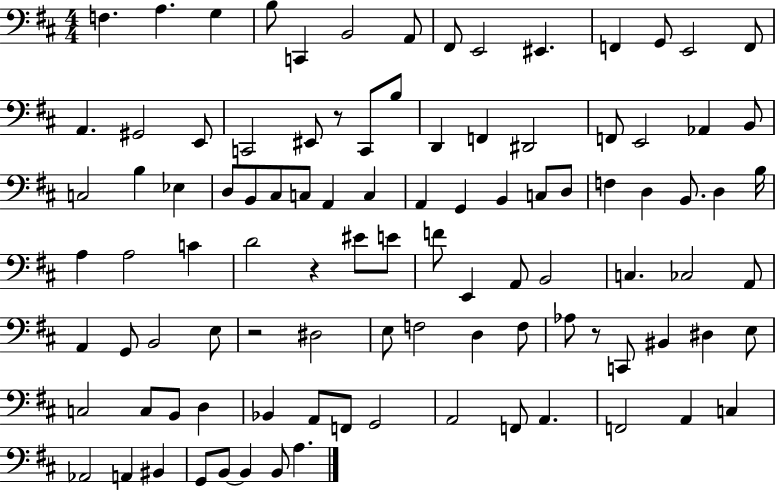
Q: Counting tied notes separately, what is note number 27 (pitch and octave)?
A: Ab2